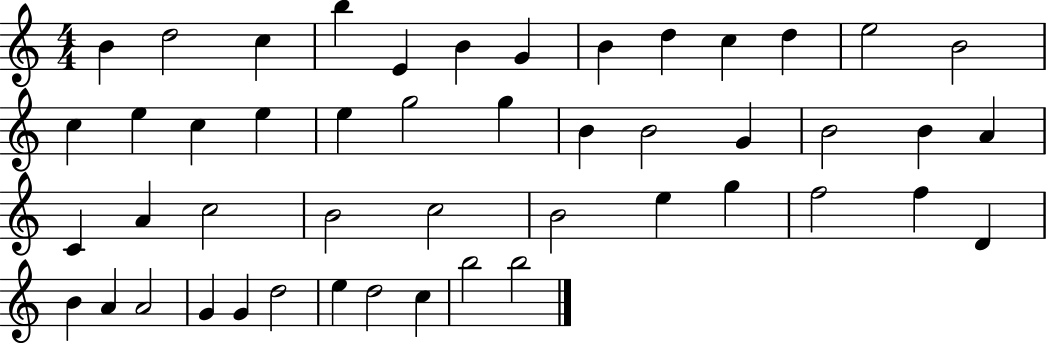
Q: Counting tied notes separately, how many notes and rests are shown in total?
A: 48